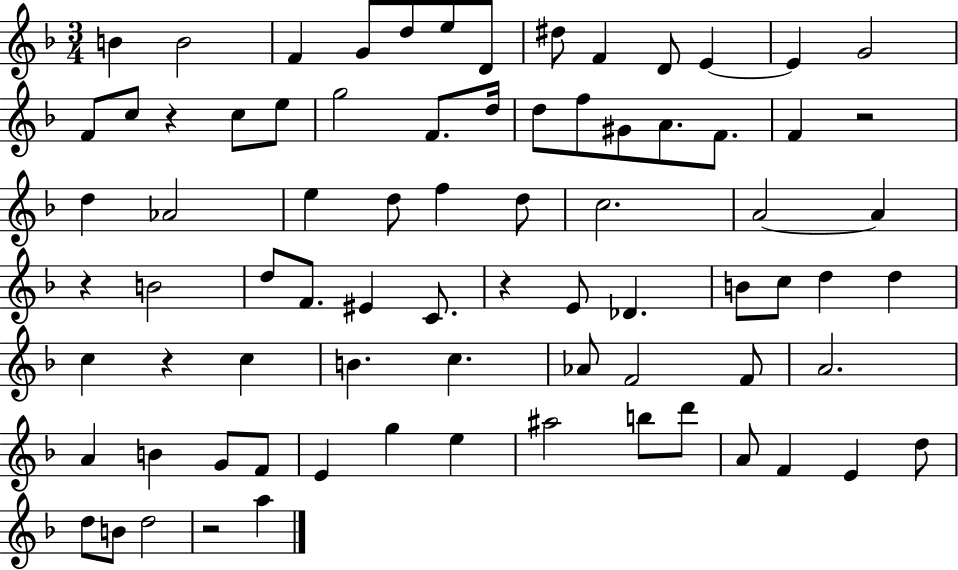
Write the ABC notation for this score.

X:1
T:
M:3/4
L:1/8
K:F
=B2 =B4 | F2 G d e D | ^d F2 =D E2- | E2 G4 |
F c z2 c e | g4 F3/2 d/2 | d f ^G A3/2 F3/2 | F2 z4 |
d2 _A4 | e2 d f2 d | c6 | A4- A2 |
z2 =B4 | d F3/2 ^E2 C3/2 | z2 E _D3 | =B c d2 d2 |
c2 z2 c2 | =B3 c3 | _A F4 F | A6 |
A2 =B2 G F | E2 g2 e2 | ^a4 =b d' | A F2 E2 d |
d =B d4 | z4 a2 |]